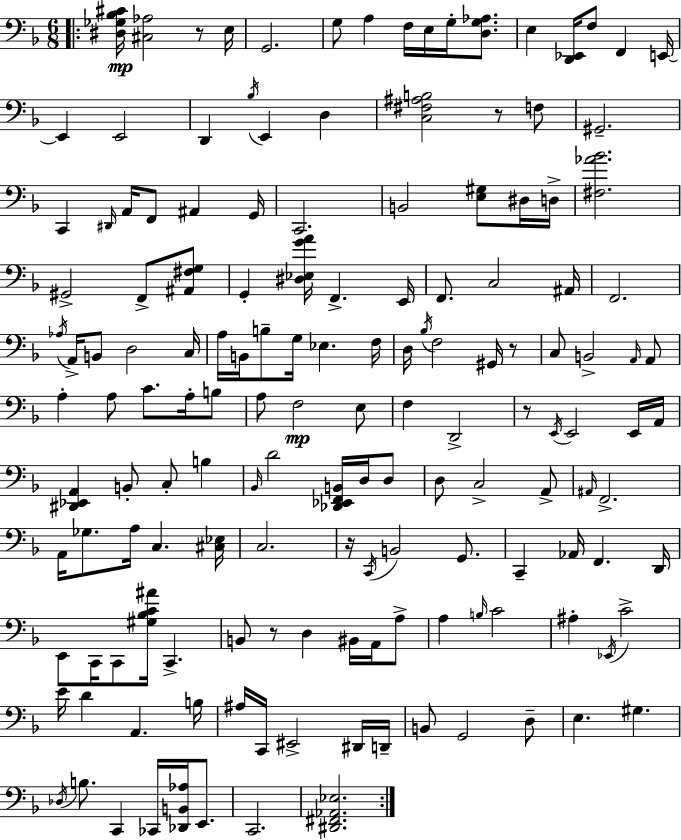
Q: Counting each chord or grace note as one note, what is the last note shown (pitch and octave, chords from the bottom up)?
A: [D#2,F#2,Ab2,Eb3]